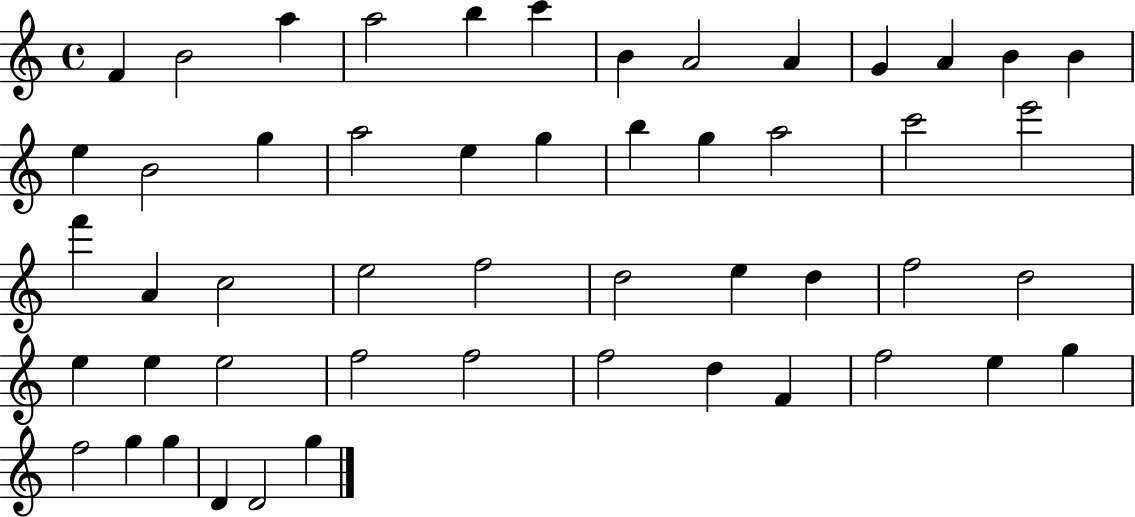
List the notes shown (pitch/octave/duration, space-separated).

F4/q B4/h A5/q A5/h B5/q C6/q B4/q A4/h A4/q G4/q A4/q B4/q B4/q E5/q B4/h G5/q A5/h E5/q G5/q B5/q G5/q A5/h C6/h E6/h F6/q A4/q C5/h E5/h F5/h D5/h E5/q D5/q F5/h D5/h E5/q E5/q E5/h F5/h F5/h F5/h D5/q F4/q F5/h E5/q G5/q F5/h G5/q G5/q D4/q D4/h G5/q